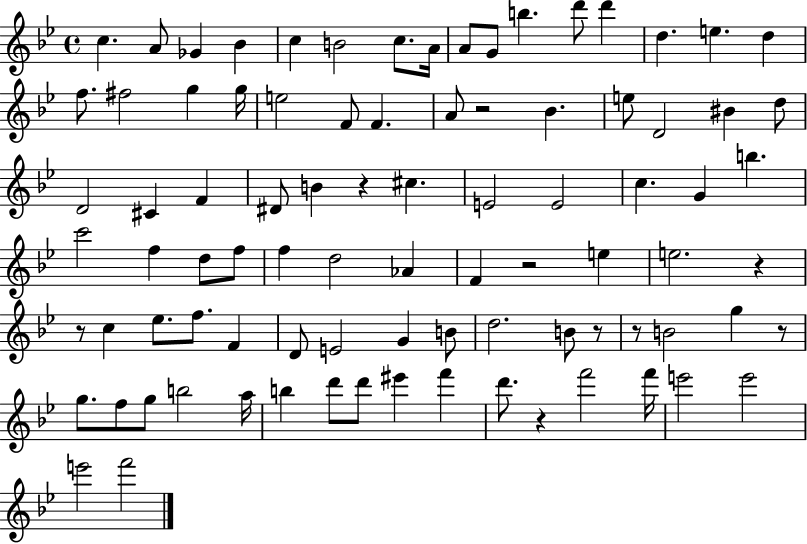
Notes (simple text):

C5/q. A4/e Gb4/q Bb4/q C5/q B4/h C5/e. A4/s A4/e G4/e B5/q. D6/e D6/q D5/q. E5/q. D5/q F5/e. F#5/h G5/q G5/s E5/h F4/e F4/q. A4/e R/h Bb4/q. E5/e D4/h B#4/q D5/e D4/h C#4/q F4/q D#4/e B4/q R/q C#5/q. E4/h E4/h C5/q. G4/q B5/q. C6/h F5/q D5/e F5/e F5/q D5/h Ab4/q F4/q R/h E5/q E5/h. R/q R/e C5/q Eb5/e. F5/e. F4/q D4/e E4/h G4/q B4/e D5/h. B4/e R/e R/e B4/h G5/q R/e G5/e. F5/e G5/e B5/h A5/s B5/q D6/e D6/e E#6/q F6/q D6/e. R/q F6/h F6/s E6/h E6/h E6/h F6/h